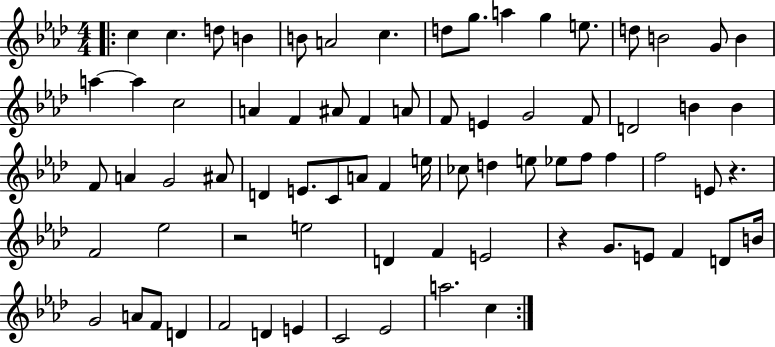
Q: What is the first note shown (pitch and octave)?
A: C5